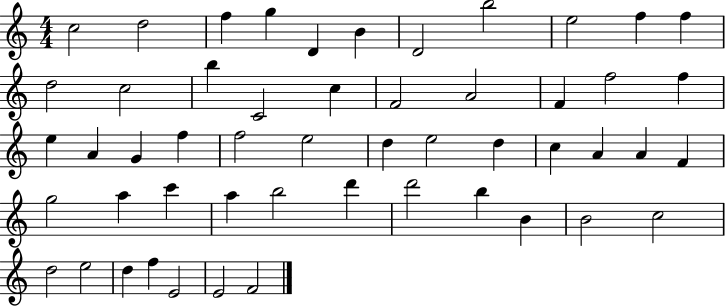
C5/h D5/h F5/q G5/q D4/q B4/q D4/h B5/h E5/h F5/q F5/q D5/h C5/h B5/q C4/h C5/q F4/h A4/h F4/q F5/h F5/q E5/q A4/q G4/q F5/q F5/h E5/h D5/q E5/h D5/q C5/q A4/q A4/q F4/q G5/h A5/q C6/q A5/q B5/h D6/q D6/h B5/q B4/q B4/h C5/h D5/h E5/h D5/q F5/q E4/h E4/h F4/h